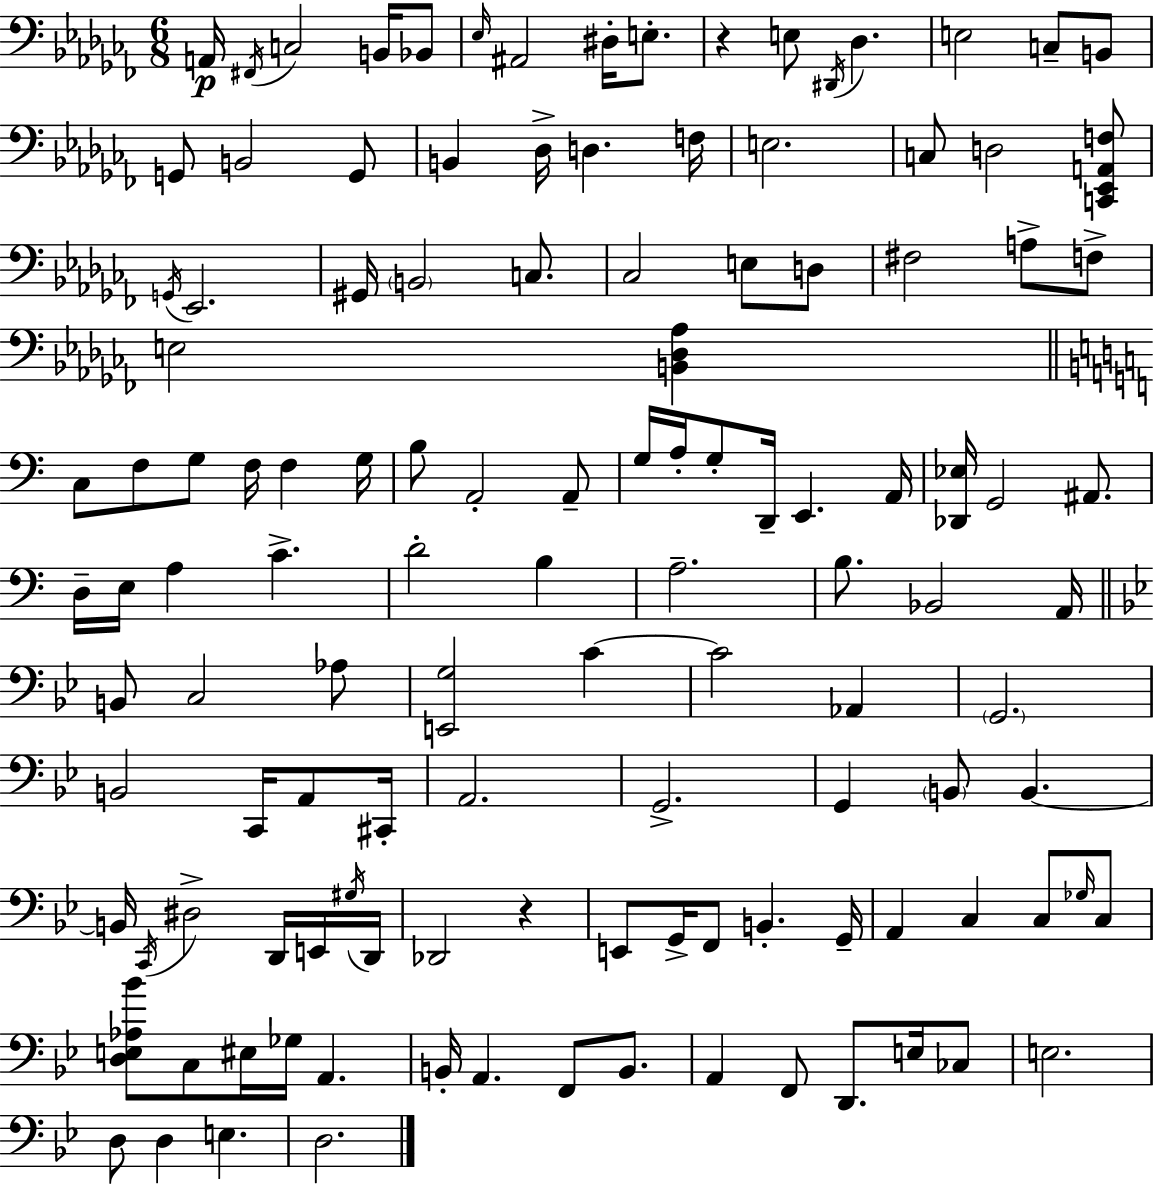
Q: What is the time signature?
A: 6/8